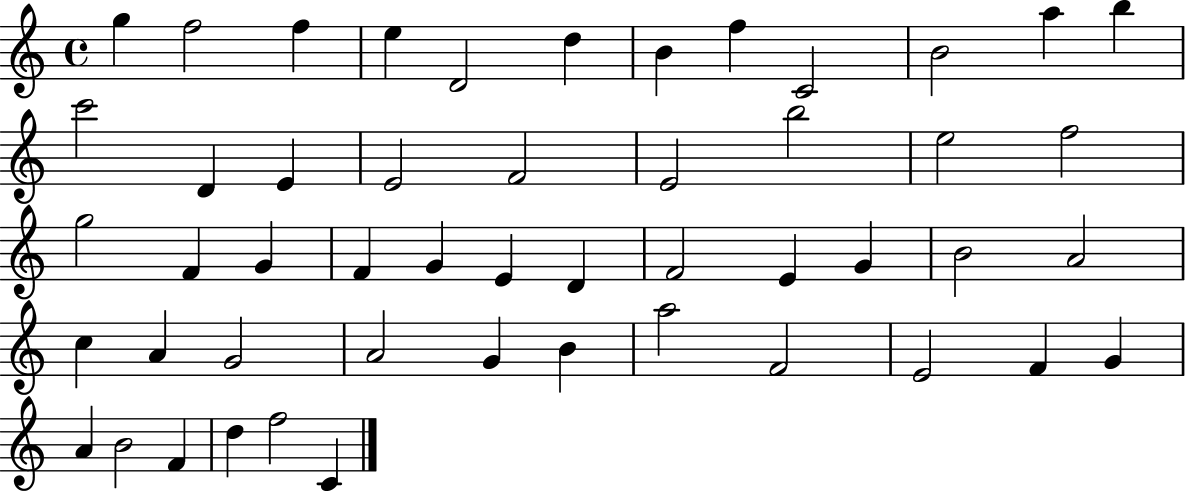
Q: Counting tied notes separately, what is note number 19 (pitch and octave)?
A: B5